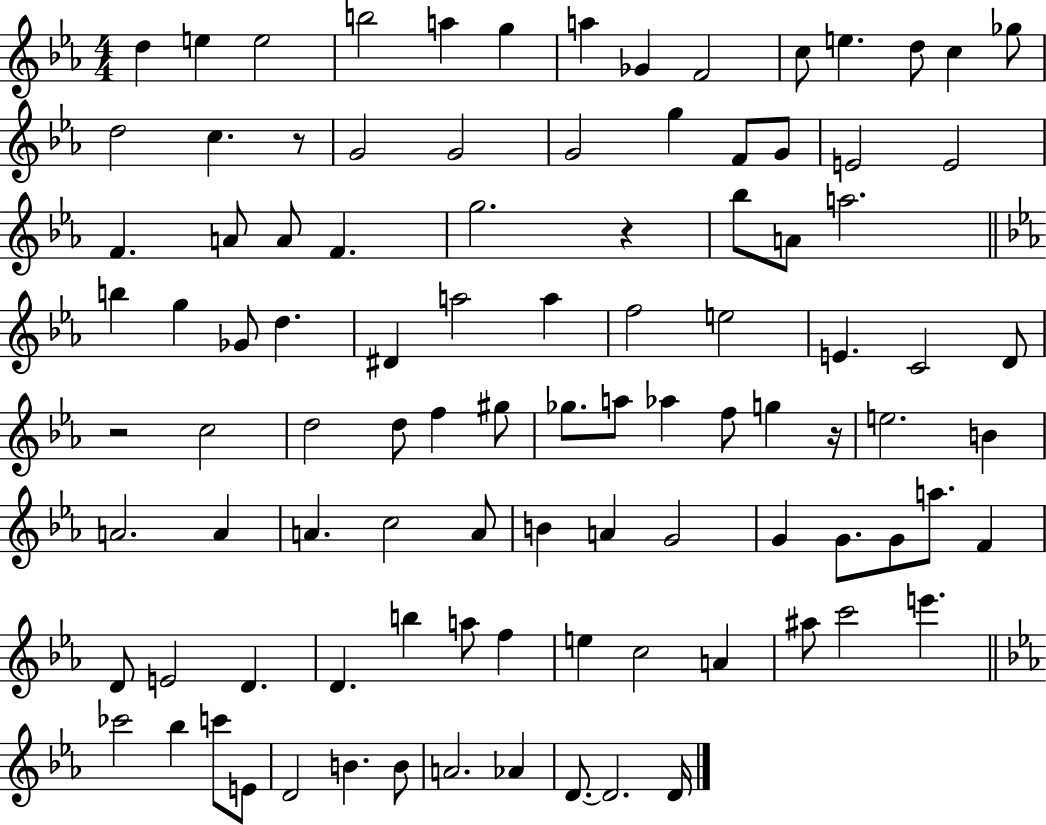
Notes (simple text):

D5/q E5/q E5/h B5/h A5/q G5/q A5/q Gb4/q F4/h C5/e E5/q. D5/e C5/q Gb5/e D5/h C5/q. R/e G4/h G4/h G4/h G5/q F4/e G4/e E4/h E4/h F4/q. A4/e A4/e F4/q. G5/h. R/q Bb5/e A4/e A5/h. B5/q G5/q Gb4/e D5/q. D#4/q A5/h A5/q F5/h E5/h E4/q. C4/h D4/e R/h C5/h D5/h D5/e F5/q G#5/e Gb5/e. A5/e Ab5/q F5/e G5/q R/s E5/h. B4/q A4/h. A4/q A4/q. C5/h A4/e B4/q A4/q G4/h G4/q G4/e. G4/e A5/e. F4/q D4/e E4/h D4/q. D4/q. B5/q A5/e F5/q E5/q C5/h A4/q A#5/e C6/h E6/q. Cb6/h Bb5/q C6/e E4/e D4/h B4/q. B4/e A4/h. Ab4/q D4/e. D4/h. D4/s